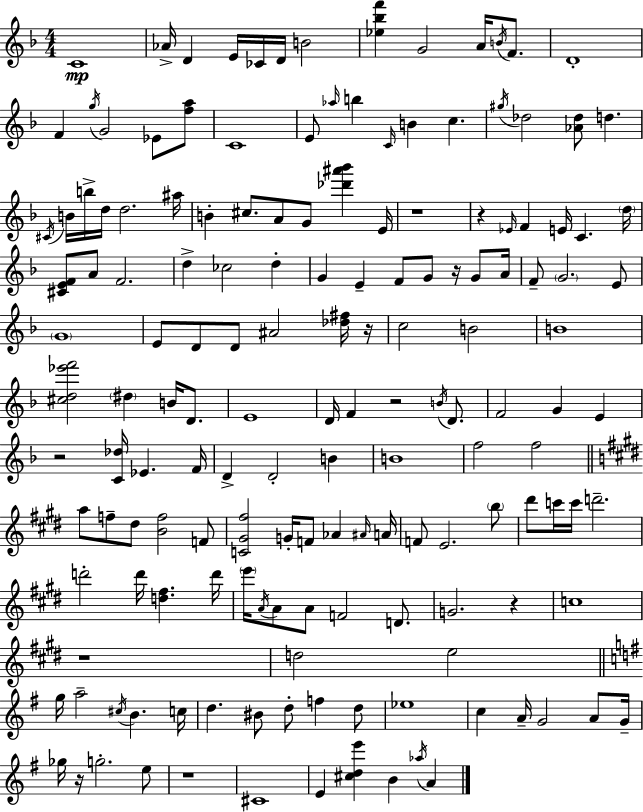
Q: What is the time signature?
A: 4/4